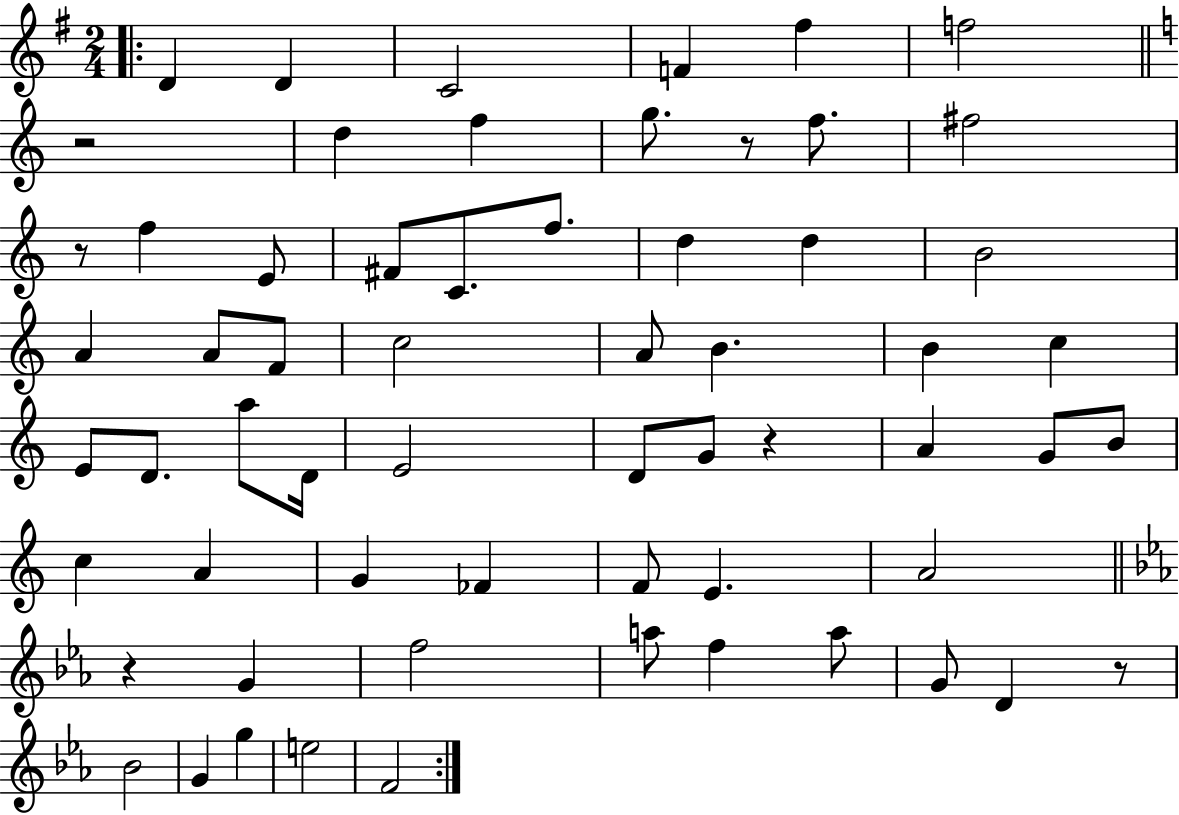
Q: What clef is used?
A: treble